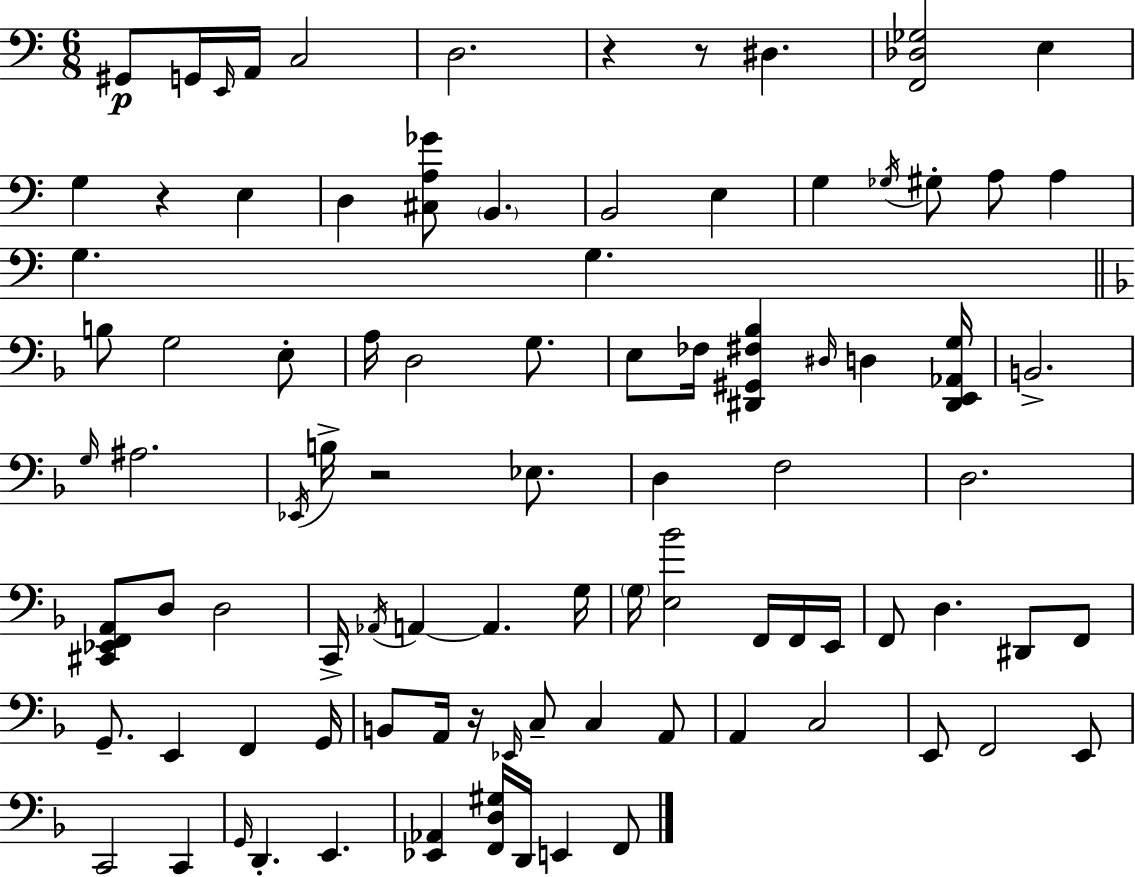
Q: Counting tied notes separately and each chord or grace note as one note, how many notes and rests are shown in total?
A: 91